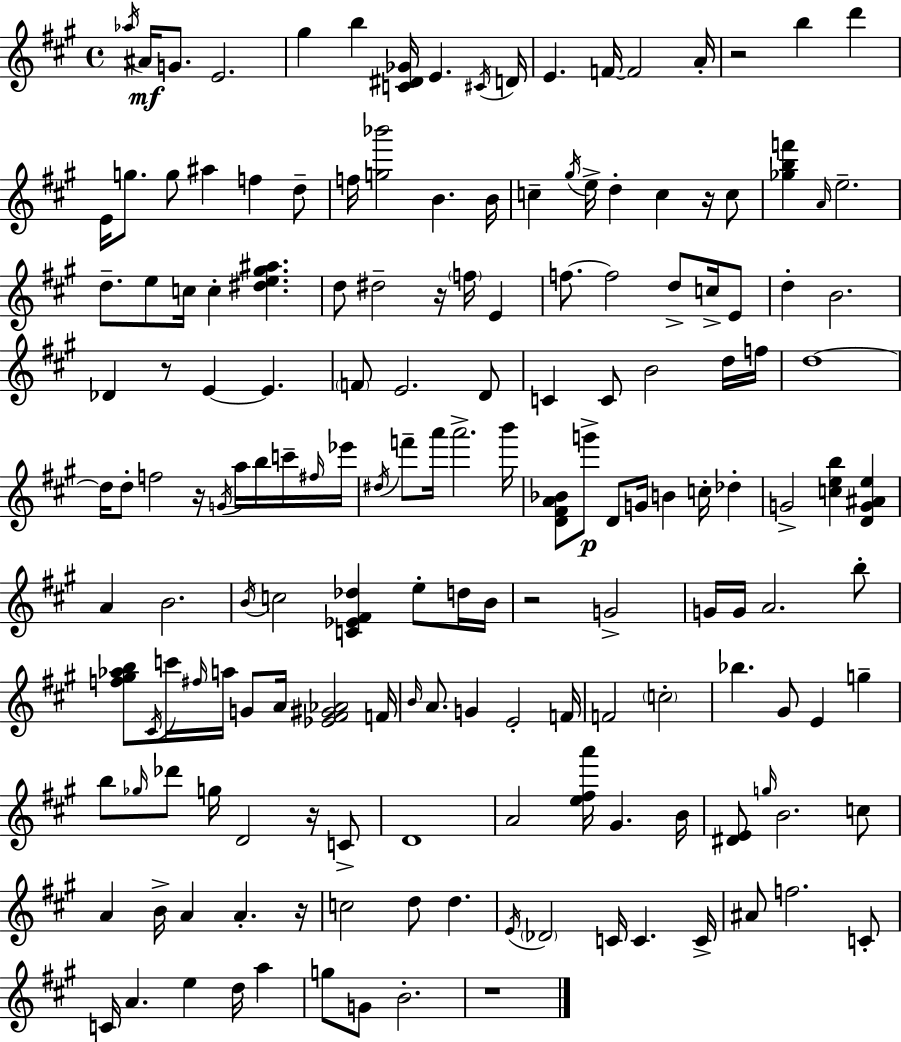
{
  \clef treble
  \time 4/4
  \defaultTimeSignature
  \key a \major
  \acciaccatura { aes''16 }\mf ais'16 g'8. e'2. | gis''4 b''4 <c' dis' ges'>16 e'4. \acciaccatura { cis'16 } d'16 | e'4. f'16~ f'2 a'16-. | r2 b''4 d'''4 | \break e'16 g''8. g''8 ais''4 f''4 d''8-- | f''16 <g'' bes'''>2 b'4. b'16 | c''4-- \acciaccatura { gis''16 } e''16-> d''4-. c''4 r16 c''8 | <ges'' b'' f'''>4 \grace { a'16 } e''2.-- | \break d''8.-- e''8 c''16 c''4-. <dis'' e'' gis'' ais''>4. | d''8 dis''2-- r16 \parenthesize f''16 e'4 | f''8.~ f''2 d''8-> c''16-> e'8 | d''4-. b'2. | \break des'4 r8 e'4~ e'4. | \parenthesize f'8 e'2. d'8 | c'4 c'8 b'2 d''16 f''16 | d''1~ | \break d''16 d''8-. f''2 r16 \acciaccatura { g'16 } a''16 b''16 c'''16-- \grace { fis''16 } ees'''16 | \acciaccatura { dis''16 } f'''8-- a'''16 a'''2.-> b'''16 | <d' fis' a' bes'>8 g'''8->\p d'8 g'16 b'4 c''16-. des''4-. | g'2-> <c'' e'' b''>4 <d' g' ais' e''>4 | \break a'4 b'2. | \acciaccatura { b'16 } c''2 <c' ees' fis' des''>4 e''8-. d''16 b'16 | r2 g'2-> | g'16 g'16 a'2. b''8-. | \break <f'' gis'' aes'' b''>8 \acciaccatura { cis'16 } c'''16 \grace { fis''16 } a''16 g'8 a'16 <ees' fis' gis' aes'>2 f'16 | \grace { b'16 } a'8. g'4 e'2-. f'16 | f'2 \parenthesize c''2-. | bes''4. gis'8 e'4 g''4-- | \break b''8 \grace { ges''16 } des'''8 g''16 d'2 r16 c'8-> | d'1 | a'2 <e'' fis'' a'''>16 gis'4. b'16 | <dis' e'>8 \grace { g''16 } b'2. c''8 | \break a'4 b'16-> a'4 a'4.-. r16 | c''2 d''8 d''4. | \acciaccatura { e'16 } \parenthesize des'2 c'16 c'4. c'16-> | ais'8 f''2. c'8-. | \break c'16 a'4. e''4 d''16 a''4 | g''8 g'8 b'2.-. | r1 | \bar "|."
}